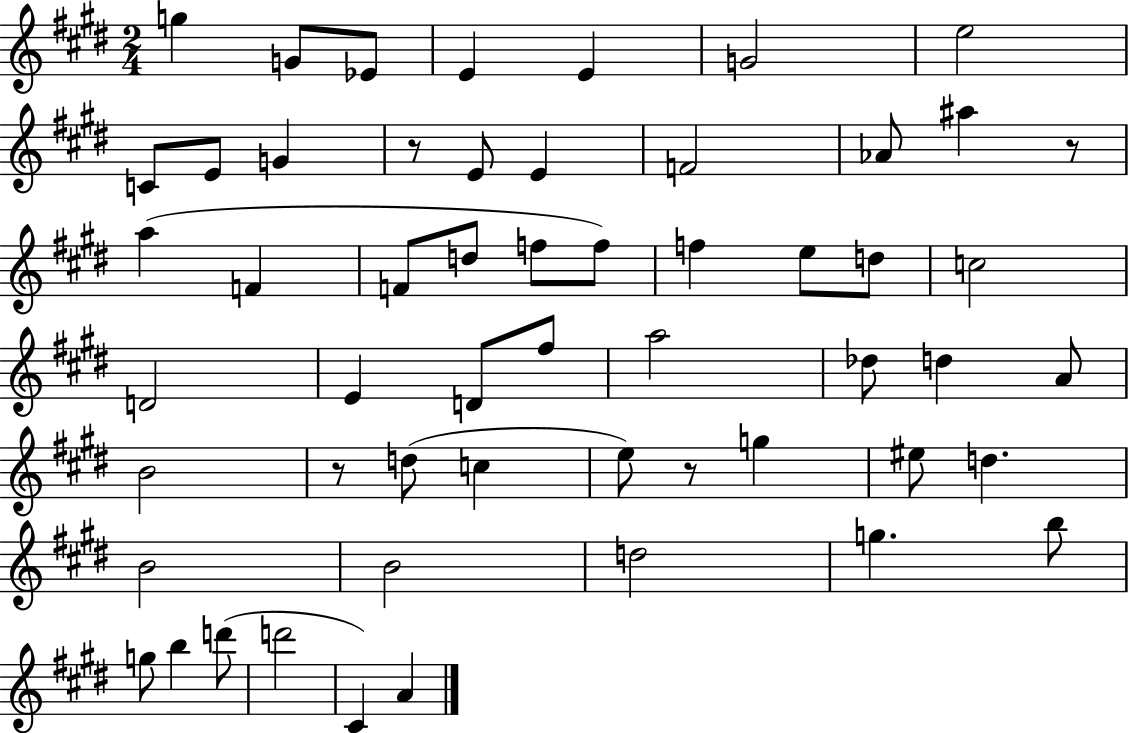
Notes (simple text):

G5/q G4/e Eb4/e E4/q E4/q G4/h E5/h C4/e E4/e G4/q R/e E4/e E4/q F4/h Ab4/e A#5/q R/e A5/q F4/q F4/e D5/e F5/e F5/e F5/q E5/e D5/e C5/h D4/h E4/q D4/e F#5/e A5/h Db5/e D5/q A4/e B4/h R/e D5/e C5/q E5/e R/e G5/q E#5/e D5/q. B4/h B4/h D5/h G5/q. B5/e G5/e B5/q D6/e D6/h C#4/q A4/q